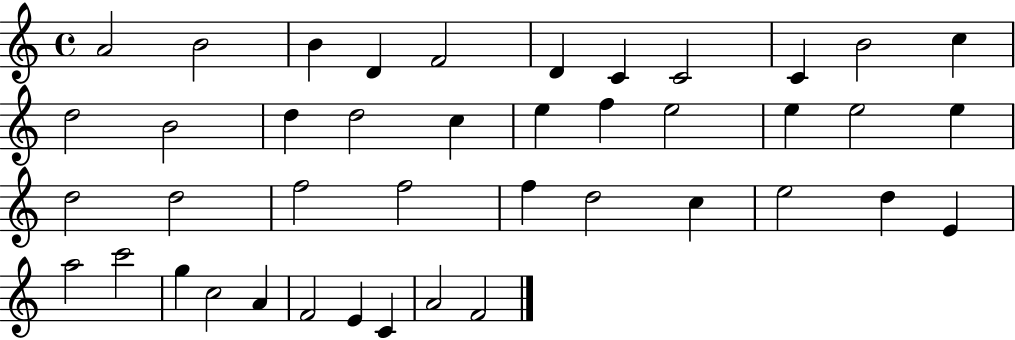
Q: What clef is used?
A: treble